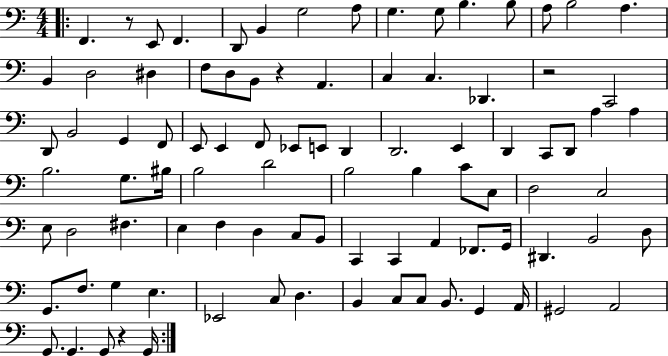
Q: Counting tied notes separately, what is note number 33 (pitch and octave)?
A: Eb2